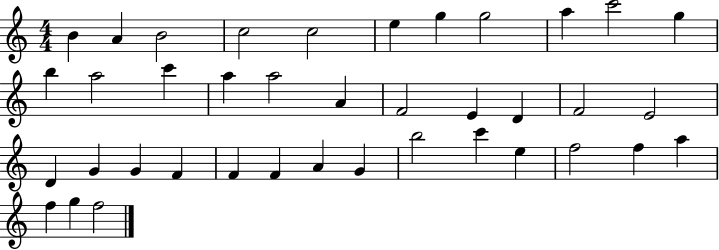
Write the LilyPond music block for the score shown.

{
  \clef treble
  \numericTimeSignature
  \time 4/4
  \key c \major
  b'4 a'4 b'2 | c''2 c''2 | e''4 g''4 g''2 | a''4 c'''2 g''4 | \break b''4 a''2 c'''4 | a''4 a''2 a'4 | f'2 e'4 d'4 | f'2 e'2 | \break d'4 g'4 g'4 f'4 | f'4 f'4 a'4 g'4 | b''2 c'''4 e''4 | f''2 f''4 a''4 | \break f''4 g''4 f''2 | \bar "|."
}